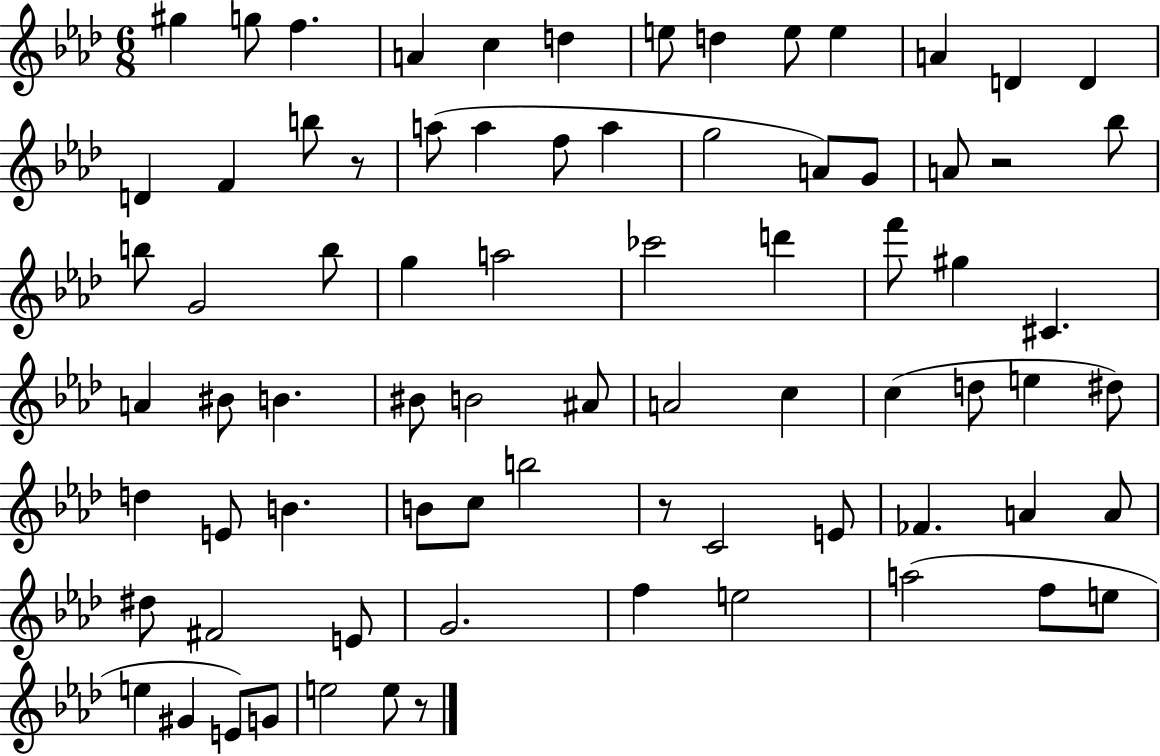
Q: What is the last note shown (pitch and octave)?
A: E5